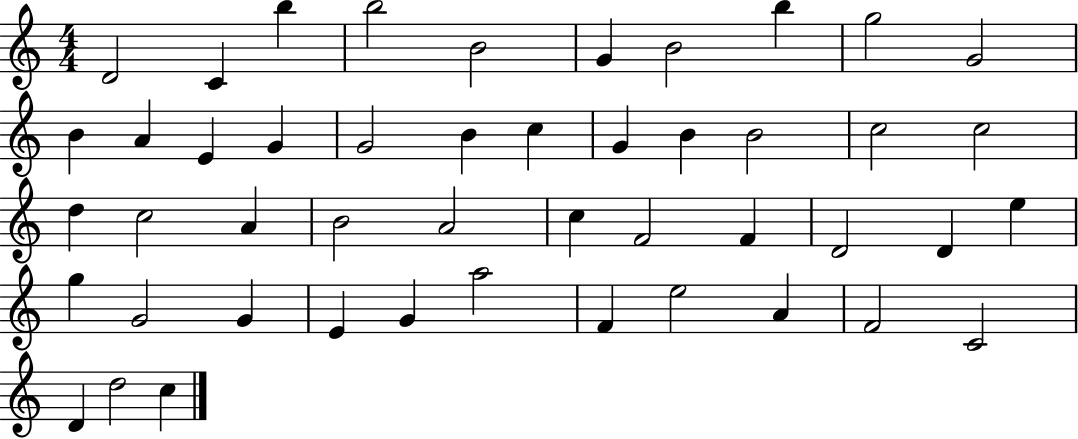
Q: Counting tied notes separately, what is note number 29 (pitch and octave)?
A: F4